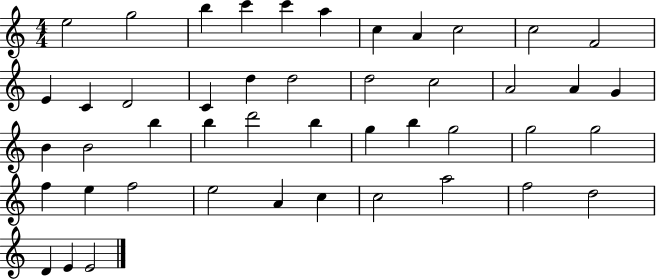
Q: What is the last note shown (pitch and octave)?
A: E4